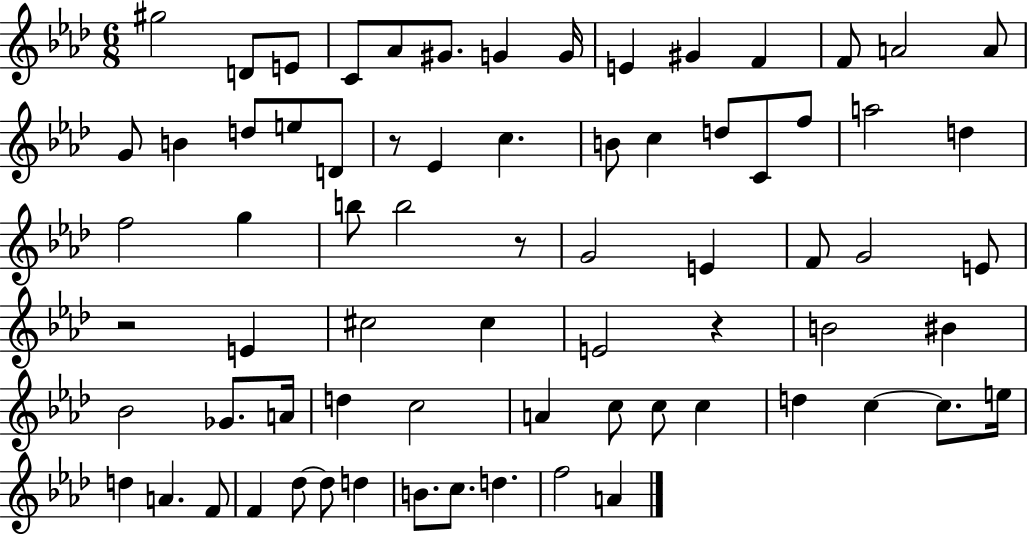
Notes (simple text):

G#5/h D4/e E4/e C4/e Ab4/e G#4/e. G4/q G4/s E4/q G#4/q F4/q F4/e A4/h A4/e G4/e B4/q D5/e E5/e D4/e R/e Eb4/q C5/q. B4/e C5/q D5/e C4/e F5/e A5/h D5/q F5/h G5/q B5/e B5/h R/e G4/h E4/q F4/e G4/h E4/e R/h E4/q C#5/h C#5/q E4/h R/q B4/h B#4/q Bb4/h Gb4/e. A4/s D5/q C5/h A4/q C5/e C5/e C5/q D5/q C5/q C5/e. E5/s D5/q A4/q. F4/e F4/q Db5/e Db5/e D5/q B4/e. C5/e. D5/q. F5/h A4/q